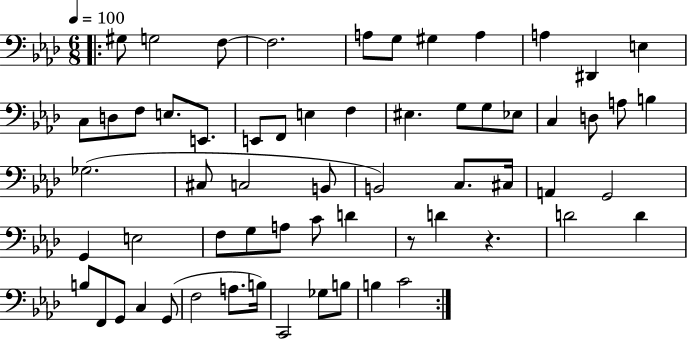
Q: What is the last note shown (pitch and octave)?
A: C4